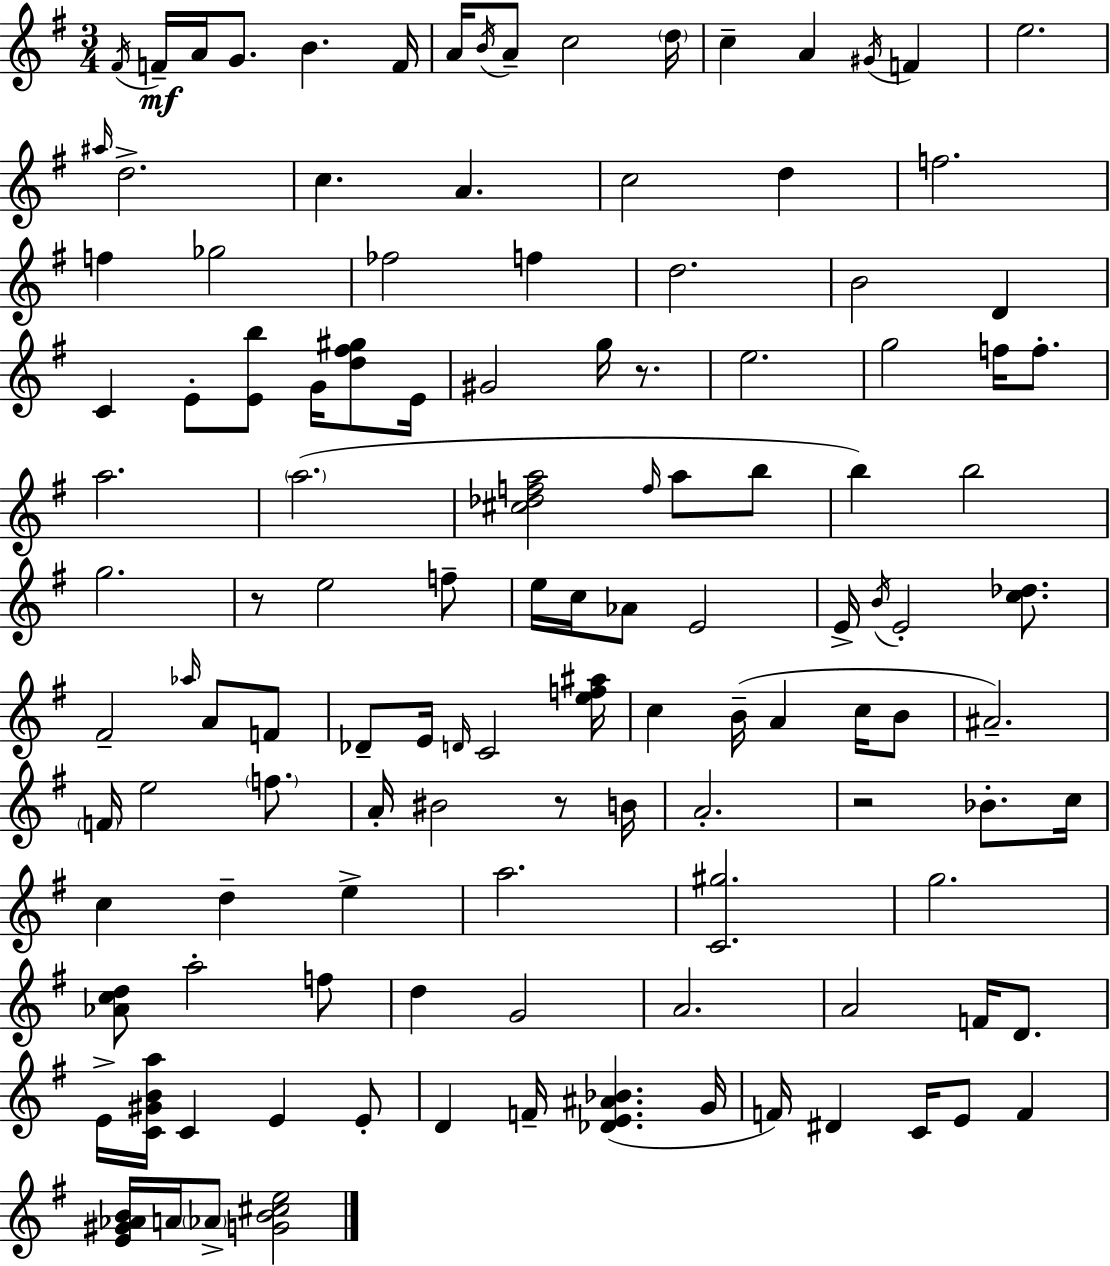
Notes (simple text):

{F#4/s} F4/s A4/s G4/e. B4/q. F4/s A4/s {B4/s} A4/e C5/h D5/s C5/q A4/q {G#4/s} F4/q E5/h. {A#5/s} D5/h. C5/q. A4/q. C5/h D5/q F5/h. F5/q Gb5/h Fb5/h F5/q D5/h. B4/h D4/q C4/q E4/e [E4,B5]/e G4/s [D5,F#5,G#5]/e E4/s G#4/h G5/s R/e. E5/h. G5/h F5/s F5/e. A5/h. A5/h. [C#5,Db5,F5,A5]/h {F5/s} A5/e B5/e B5/q B5/h G5/h. R/e E5/h F5/e E5/s C5/s Ab4/e E4/h E4/s {B4/s} E4/h [C5,Db5]/e. F#4/h {Ab5/s} A4/e F4/e Db4/e E4/s {D4/s} C4/h [E5,F5,A#5]/s C5/q B4/s A4/q C5/s B4/e A#4/h. F4/s E5/h F5/e. A4/s B#4/h R/e B4/s A4/h. R/h Bb4/e. C5/s C5/q D5/q E5/q A5/h. [C4,G#5]/h. G5/h. [Ab4,C5,D5]/e A5/h F5/e D5/q G4/h A4/h. A4/h F4/s D4/e. E4/s [C4,G#4,B4,A5]/s C4/q E4/q E4/e D4/q F4/s [Db4,E4,A#4,Bb4]/q. G4/s F4/s D#4/q C4/s E4/e F4/q [E4,G#4,Ab4,B4]/s A4/s Ab4/e [G4,B4,C#5,E5]/h